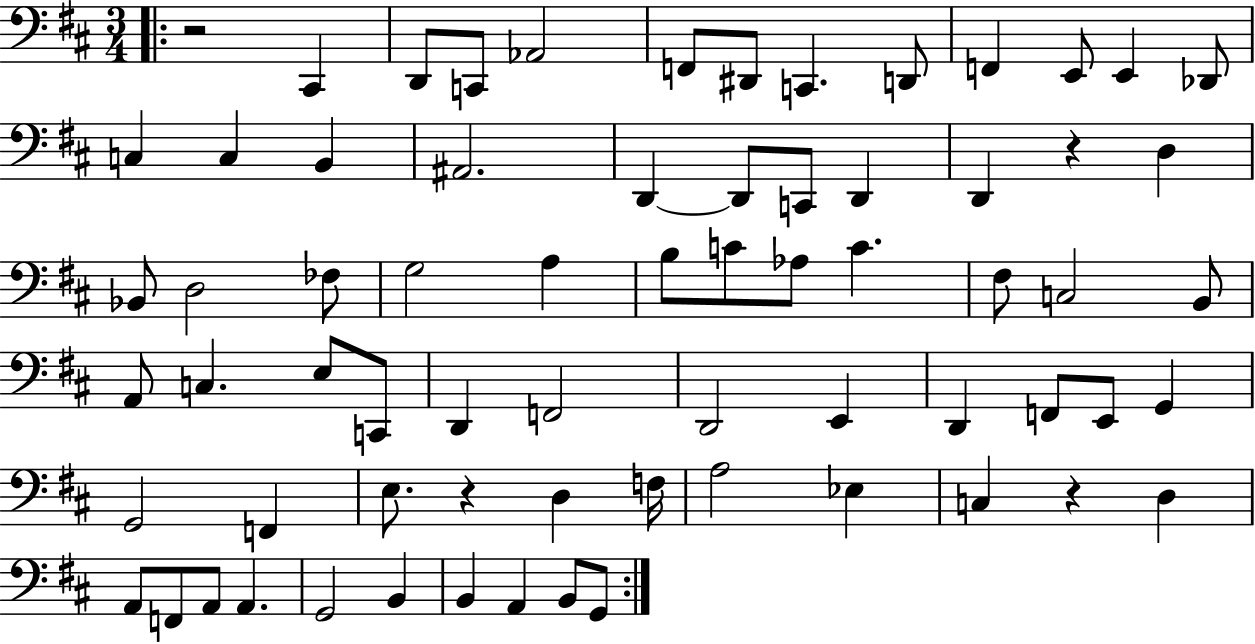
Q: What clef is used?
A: bass